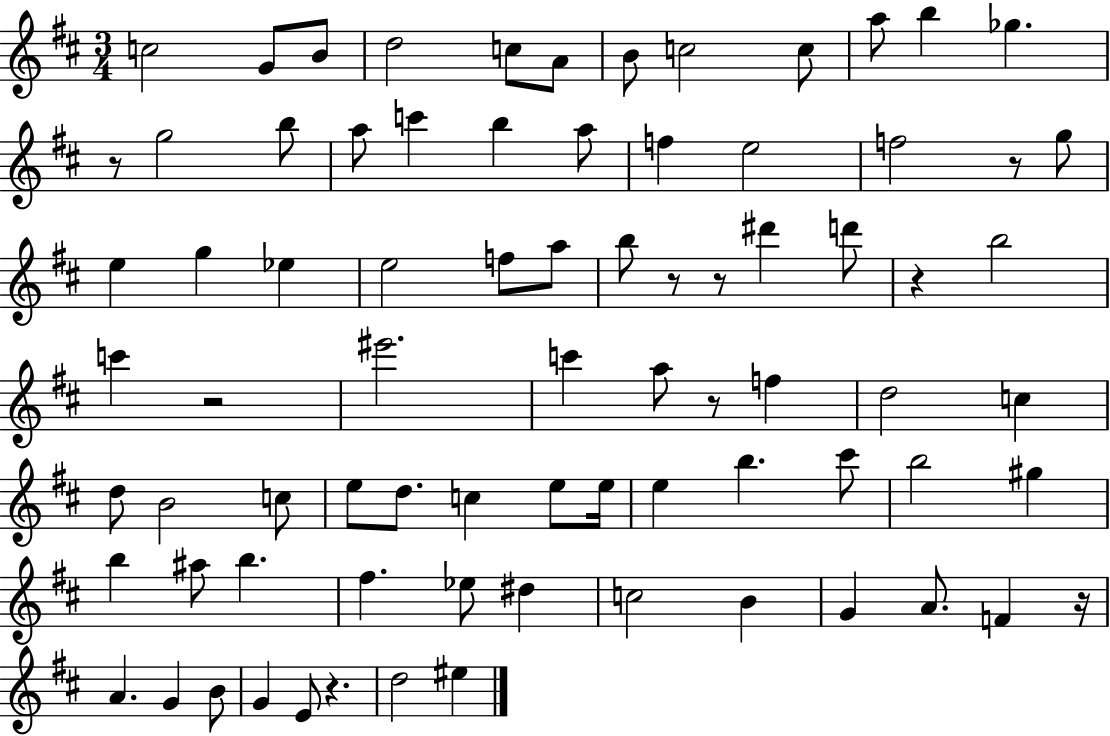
X:1
T:
M:3/4
L:1/8
K:D
=c4 G B | d4 =c A | B =c4 =c | a b2 _g3 |
z g4 b | a =c'2 b2 a | =f2 e4 | =f4 z g |
e2 g2 _e2 | e4 =f a | b z z ^d'2 =d' | z2 b4 |
=c'2 z4 | ^e'6 | =c'2 a z =f2 | d4 =c2 |
d B4 =c | e d3/2 =c2 e e/2 | e2 b3 c' | b4 ^g2 |
b2 ^a b3 | f3 _e ^d2 | =c4 B2 | G2 A3/2 =F2 z/2 |
A3 G2 B | G2 E z3 | d4 ^e2 |]